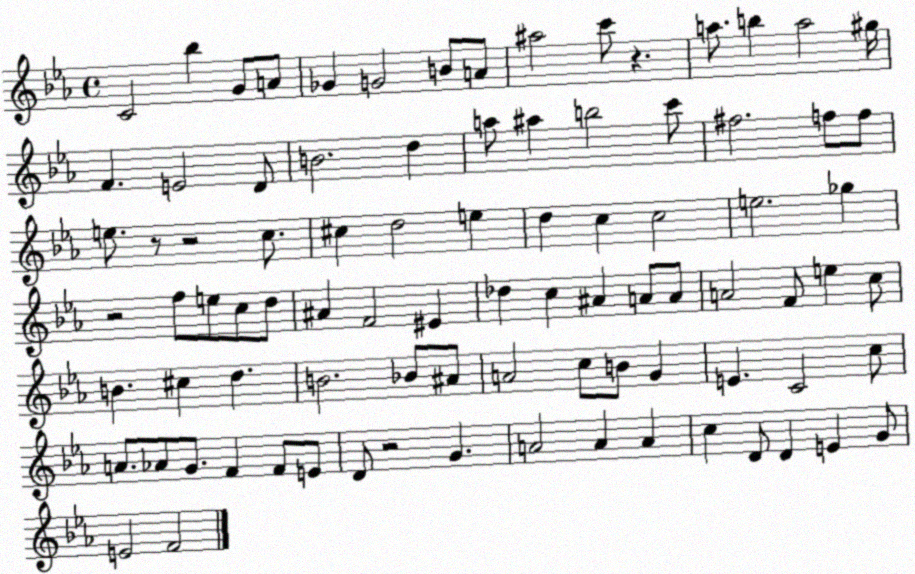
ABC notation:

X:1
T:
M:C
L:1/8
K:Eb
C4 b2 G =A | _G2 =G4 =B =A | ^a4 c' z3 | =a3/2 =b2 =a4 ^g/2 |
F3 =E4 D | =B6 d2 | =a ^a2 =b4 c' | ^f6 =f =f |
=e3/2 z z4 c3/2 | ^c2 d4 =e2 | d2 c2 c4 | =e6 _g2 |
z4 f =e c d | ^A2 F4 ^E2 | _d2 c2 ^A2 =A =A | =A4 F =e2 c |
=B3 ^c2 d3 | =B6 _B ^A | =A4 c =B G2 | =E3 C4 c |
=A3/2 _A G3/2 F2 F =E | D z4 G3 | =A4 =A2 =A2 | c2 D D2 =E2 G |
=E4 F4 |]